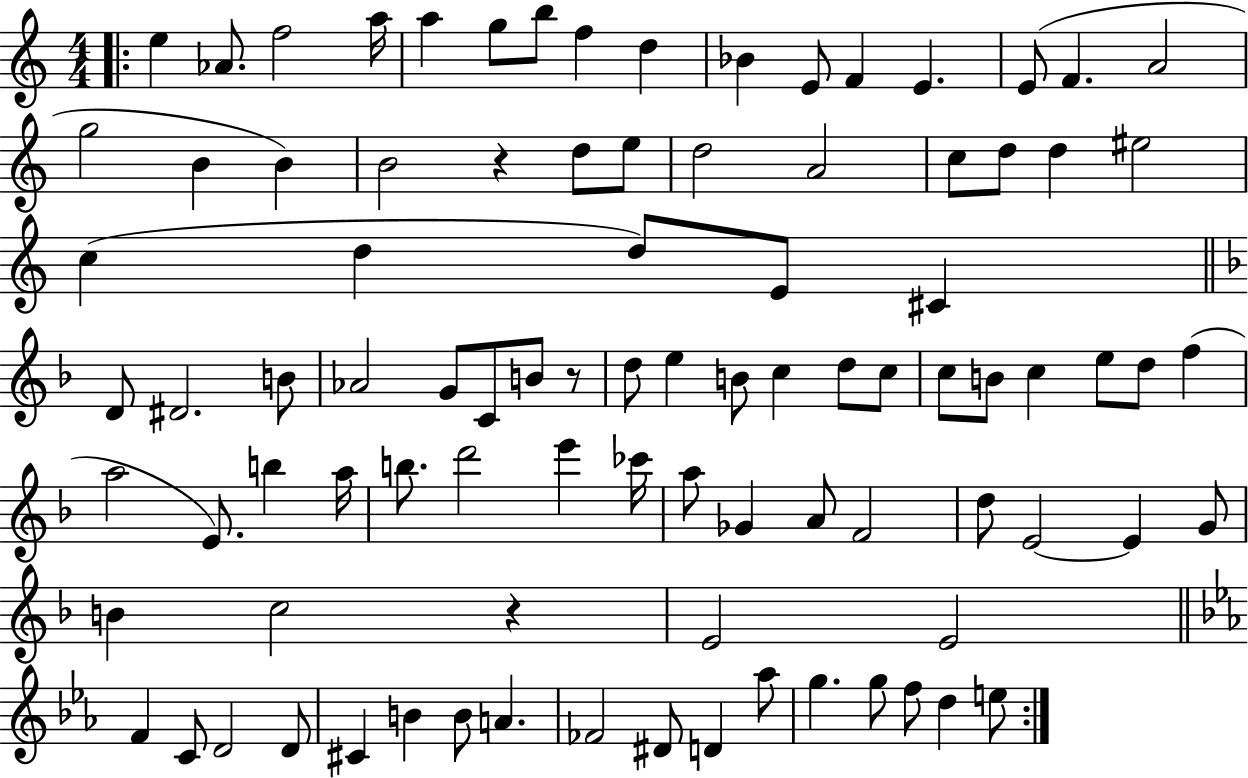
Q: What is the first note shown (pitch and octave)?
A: E5